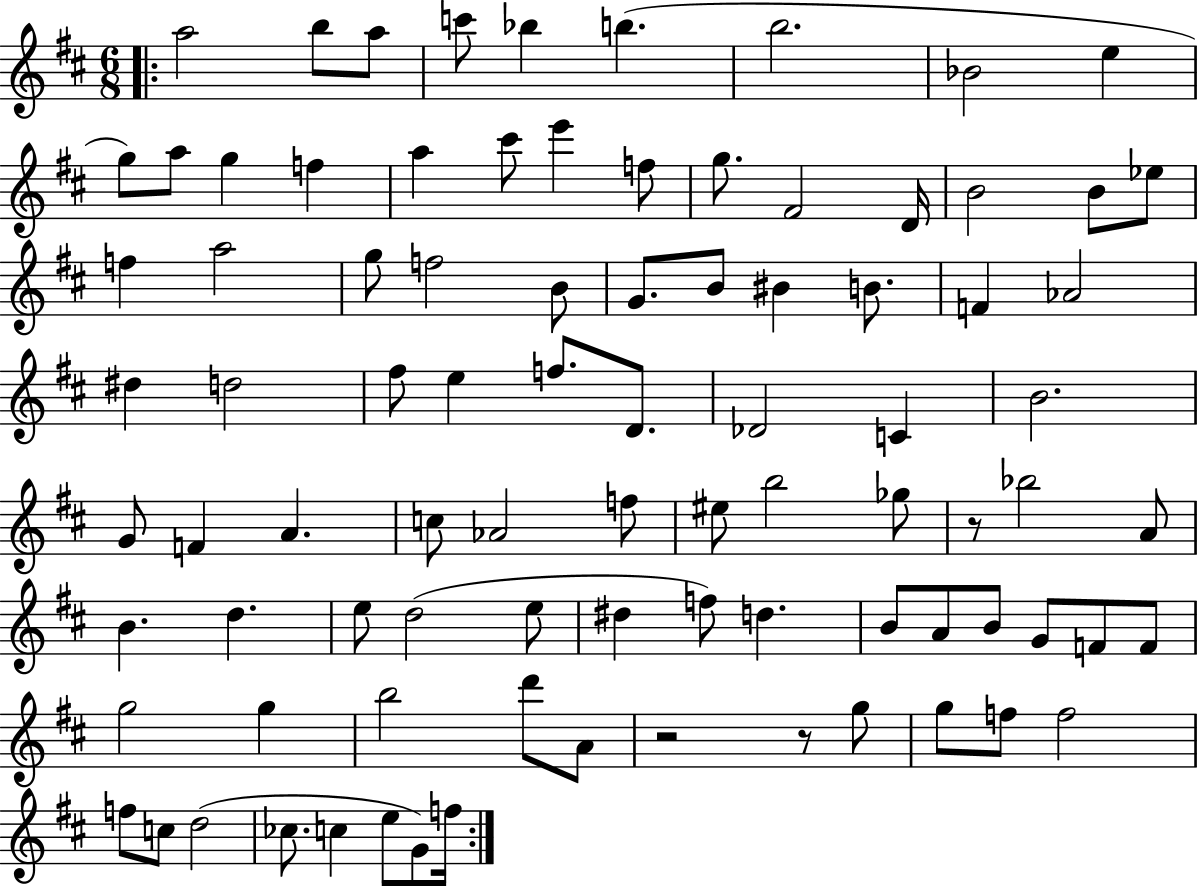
A5/h B5/e A5/e C6/e Bb5/q B5/q. B5/h. Bb4/h E5/q G5/e A5/e G5/q F5/q A5/q C#6/e E6/q F5/e G5/e. F#4/h D4/s B4/h B4/e Eb5/e F5/q A5/h G5/e F5/h B4/e G4/e. B4/e B#4/q B4/e. F4/q Ab4/h D#5/q D5/h F#5/e E5/q F5/e. D4/e. Db4/h C4/q B4/h. G4/e F4/q A4/q. C5/e Ab4/h F5/e E#5/e B5/h Gb5/e R/e Bb5/h A4/e B4/q. D5/q. E5/e D5/h E5/e D#5/q F5/e D5/q. B4/e A4/e B4/e G4/e F4/e F4/e G5/h G5/q B5/h D6/e A4/e R/h R/e G5/e G5/e F5/e F5/h F5/e C5/e D5/h Cb5/e. C5/q E5/e G4/e F5/s